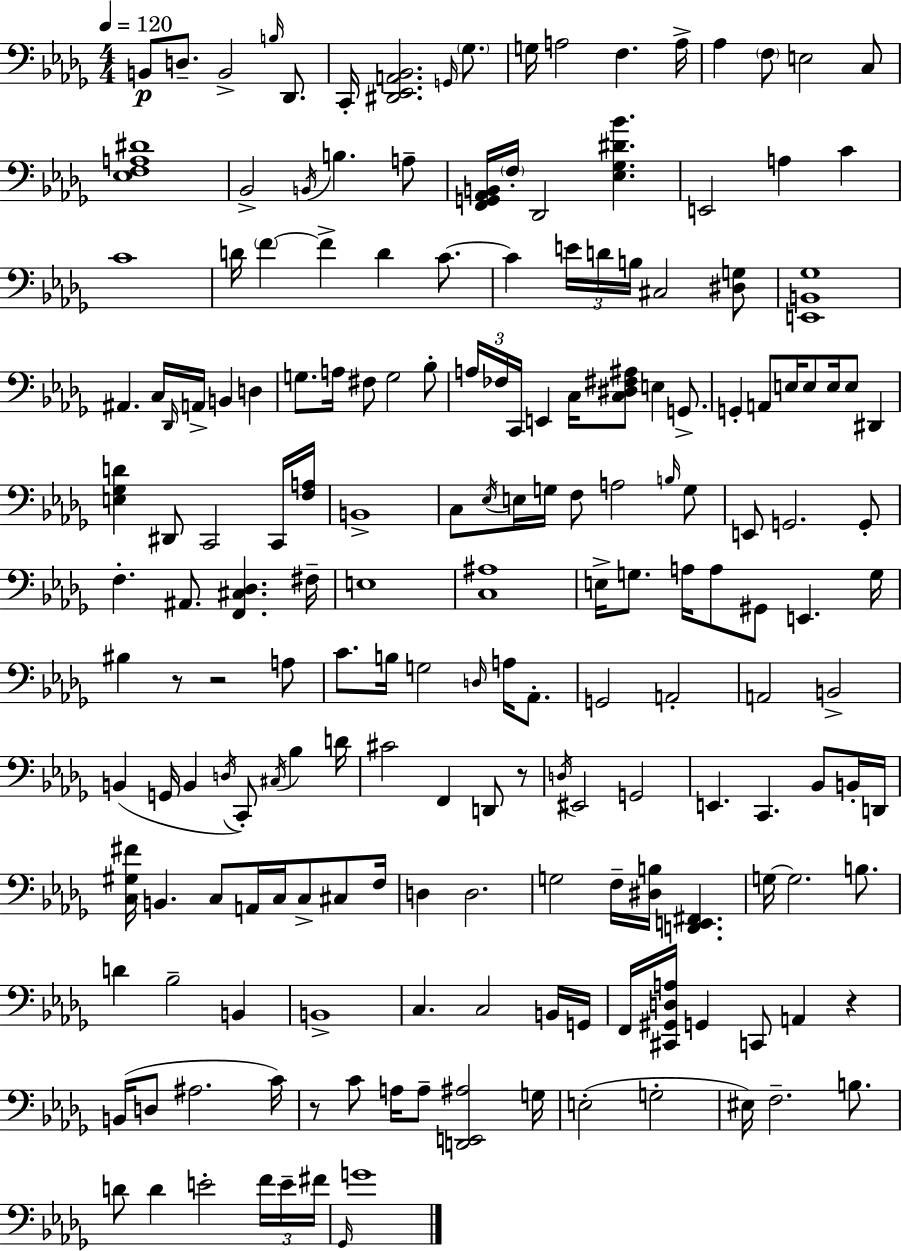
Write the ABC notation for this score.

X:1
T:
M:4/4
L:1/8
Q:1/4=120
K:Bbm clef=bass
!p!=B,, !tenuto!=D,3/2 !accent!=B,,4 {=B,/2} _D,,3/2 | .C,,/2 [^D,,E,,=A,,B,,]6 {=G,,/2} _G,3/2 | =G,/2 =A,4 F,3 !accent!=A,/2 | A,2 F, =E,4 C, |
[E,F,=A,^D]8 | !accent!B,,4 {/=B,,/2} =B,3 !tenuto!=A, | [F,,=G,,A,,=B,,]/2 .F,/2 D,,4 [E,_G,^D_B]3 | =E,,4 =A,2 C2 |
C8 | =D/2 F2- !accent!F2 =D2 C3/2- | C2 (3=E/2 =D/2 =B,/2 ^C,4 [^D,=G,] | [=E,,=B,,G,]8 |
^A,,3 C,/2 {D,,/2} !accent!=A,,/2 =B,,2 =D,2 | =G,3/2 =A,/2 ^F, =G,4 .B, | (3=A,/2 _F,/2 C,,/2 =E,,2 C,/2 [C,^D,^F,^A,] =E,2 !accent!=G,,3/2 | .=G,,2 =A,, =E,/2 =E, =E,/2 =E, ^D,,2 |
[=E,G,=D]2 ^D,, C,,4 C,,/2 [F,=A,]/2 | !accent!=B,,8 | C, {/E,/2} =E,/2 =G,/2 F, =A,4 {=B,/2} =G, | =E,, =G,,6 .=G,, |
.F,3 ^A,,3/2 [F,,^C,D,]3 !tenuto!^F,/2 | =E,8 | [C,^A,]8 | !accent!=E,/2 =G,3/2 =A,/2 =A, ^G,, =E,,3 =G,/2 |
^B,2 z z4 =A, | C3/2 =B,/2 =G,4 {=D,/2} =A,/2 ._A,,3/2 | =G,,4 .=A,,4 | =A,,4 !accent!=B,,4 |
(=B,,2 =G,,/2 =B,,2 {/=D,/2} .C,,) {/^C,/2} _B,2 =D/2 | ^C4 F,,2 =D,, z | {/=D,/2} ^E,,4 =G,,4 | =E,,3 C,,3 B,, .=B,,/2 =D,,/2 |
[C,^G,^F]/2 =B,,3 C, =A,,/2 C,/2 !accent!C, ^C, =F,/2 | =D,2 =D,6 | =G,4 !tenuto!F,/2 [^D,=B,]/2 [=D,,=E,,^F,,]3 | =G,/2- =G,6 =B,3/2 |
=D2 !tenuto!B,4 =B,,2 | !accent!=B,,8 | C,3 C,4 =B,,/2 =G,,/2 | F,,/2 [^C,,^G,,=D,=A,]/2 =G,,2 =C,, =A,,2 z2 |
(=B,,/2 =D, ^A,6 C/2) | z C =A,/2 !tenuto!=A, [=D,,=E,,^A,]4 =G,/2 | (.=E,4 .=G,4 | ^E,/2) !tenuto!F,6 =B,3/2 |
=D =D2 .=E4 (3F/2 !tenuto!=E/2 ^F/2 | {G,,/2} =G8 |]